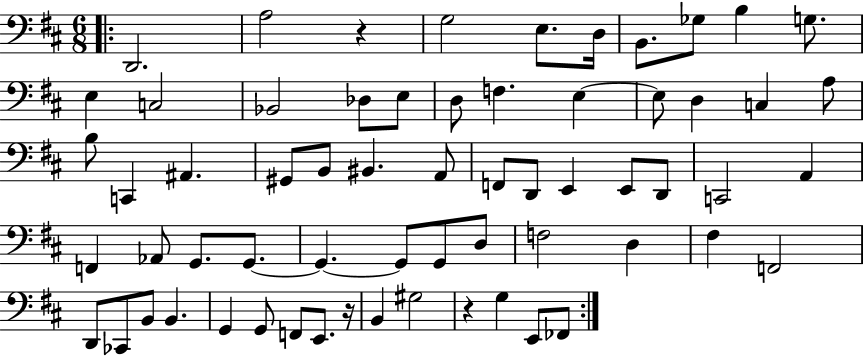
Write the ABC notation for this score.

X:1
T:
M:6/8
L:1/8
K:D clef=bass
|: D,,6 | A,4 z2 | G,4 E,3/2 D,/2 | B,,3/2 _G, B,2 =G,3/2 |
E,2 =C,4 | _B,,4 _D, E, | D, =F,3 E,2- | E, D,2 =C,2 A, |
B, =C,,2 ^A,,3 | ^G,, B,, ^B,,3 A,, | =F,, D,, E,,2 E,, D,, | =C,,4 A,,2 |
=F,,2 _A,, G,,3/2 G,,3/2- | G,,3- G,, G,, D, | =F,4 D,2 | F,2 =F,,4 |
D,, _C,, B,, B,,3 | G,,2 G,, =F,, E,,3/2 z/2 | B,,2 ^G,4 | z2 G,2 E,, _F,, :|